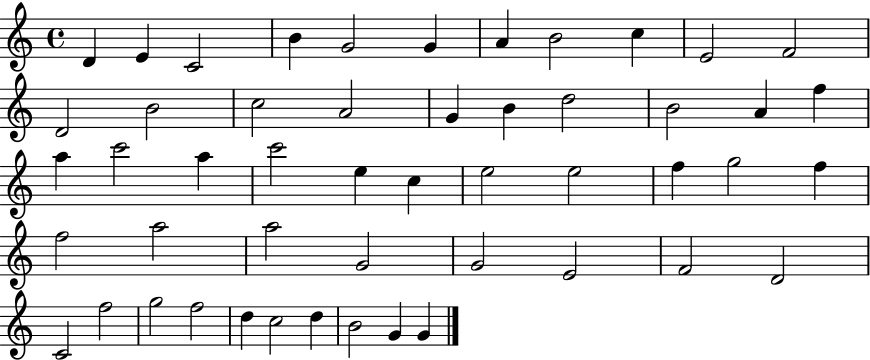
D4/q E4/q C4/h B4/q G4/h G4/q A4/q B4/h C5/q E4/h F4/h D4/h B4/h C5/h A4/h G4/q B4/q D5/h B4/h A4/q F5/q A5/q C6/h A5/q C6/h E5/q C5/q E5/h E5/h F5/q G5/h F5/q F5/h A5/h A5/h G4/h G4/h E4/h F4/h D4/h C4/h F5/h G5/h F5/h D5/q C5/h D5/q B4/h G4/q G4/q